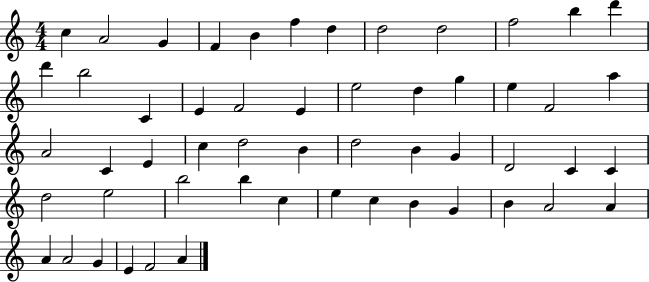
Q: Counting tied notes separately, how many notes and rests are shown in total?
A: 54